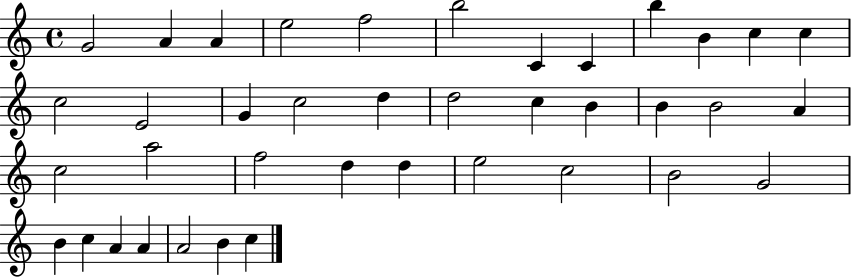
G4/h A4/q A4/q E5/h F5/h B5/h C4/q C4/q B5/q B4/q C5/q C5/q C5/h E4/h G4/q C5/h D5/q D5/h C5/q B4/q B4/q B4/h A4/q C5/h A5/h F5/h D5/q D5/q E5/h C5/h B4/h G4/h B4/q C5/q A4/q A4/q A4/h B4/q C5/q